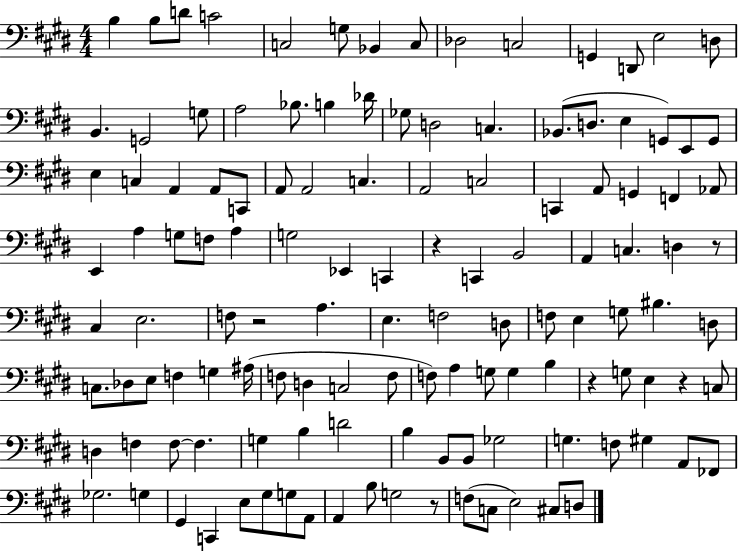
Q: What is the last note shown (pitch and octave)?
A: D3